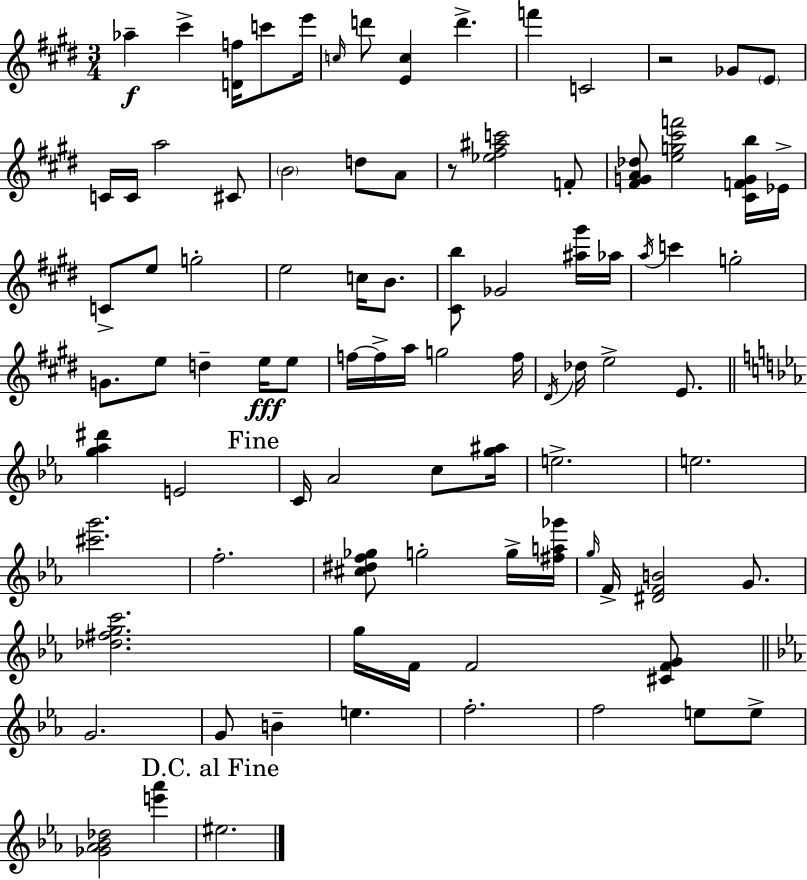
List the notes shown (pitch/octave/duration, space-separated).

Ab5/q C#6/q [D4,F5]/s C6/e E6/s {C5/s} D6/e [E4,C5]/q D6/q. F6/q C4/h R/h Gb4/e E4/e C4/s C4/s A5/h C#4/e B4/h D5/e A4/e R/e [Eb5,F#5,A#5,C6]/h F4/e [F#4,G4,A4,Db5]/e [E5,G5,C#6,F6]/h [C#4,F4,G4,B5]/s Eb4/s C4/e E5/e G5/h E5/h C5/s B4/e. [C#4,B5]/e Gb4/h [A#5,G#6]/s Ab5/s {A5/s} C6/q G5/h G4/e. E5/e D5/q E5/s E5/e F5/s F5/s A5/s G5/h F5/s {D#4/s} Db5/s E5/h E4/e. [G5,Ab5,D#6]/q E4/h C4/s Ab4/h C5/e [G5,A#5]/s E5/h. E5/h. [C#6,G6]/h. F5/h. [C#5,D#5,F5,Gb5]/e G5/h G5/s [F#5,A5,Gb6]/s {G5/s} F4/s [D#4,F4,B4]/h G4/e. [Db5,F#5,G5,C6]/h. G5/s F4/s F4/h [C#4,F4,G4]/e G4/h. G4/e B4/q E5/q. F5/h. F5/h E5/e E5/e [Gb4,Ab4,Bb4,Db5]/h [E6,Ab6]/q E#5/h.